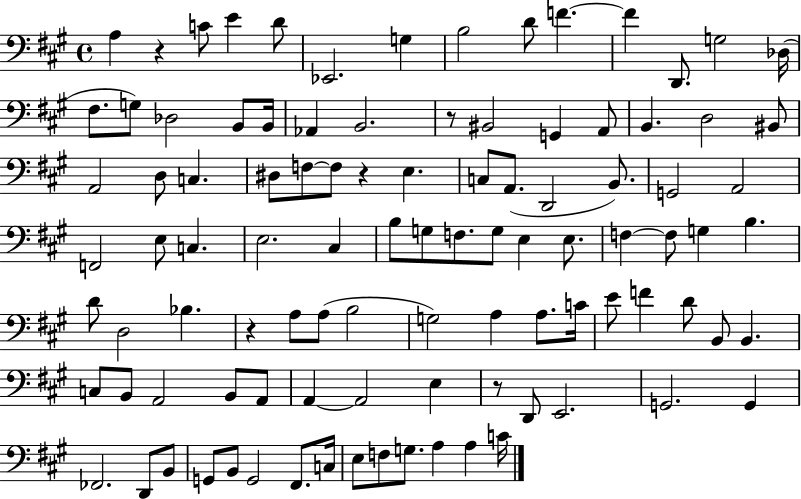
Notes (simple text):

A3/q R/q C4/e E4/q D4/e Eb2/h. G3/q B3/h D4/e F4/q. F4/q D2/e. G3/h Db3/s F#3/e. G3/e Db3/h B2/e B2/s Ab2/q B2/h. R/e B#2/h G2/q A2/e B2/q. D3/h B#2/e A2/h D3/e C3/q. D#3/e F3/e F3/e R/q E3/q. C3/e A2/e. D2/h B2/e. G2/h A2/h F2/h E3/e C3/q. E3/h. C#3/q B3/e G3/e F3/e. G3/e E3/q E3/e. F3/q F3/e G3/q B3/q. D4/e D3/h Bb3/q. R/q A3/e A3/e B3/h G3/h A3/q A3/e. C4/s E4/e F4/q D4/e B2/e B2/q. C3/e B2/e A2/h B2/e A2/e A2/q A2/h E3/q R/e D2/e E2/h. G2/h. G2/q Fb2/h. D2/e B2/e G2/e B2/e G2/h F#2/e. C3/s E3/e F3/e G3/e. A3/q A3/q C4/s